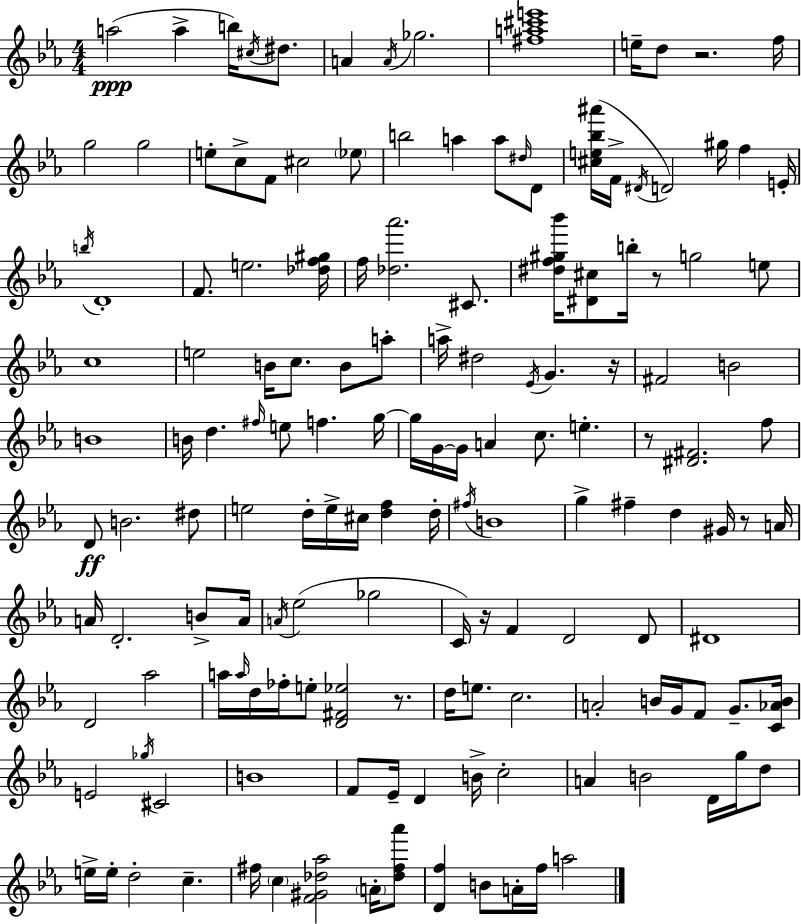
X:1
T:
M:4/4
L:1/8
K:Cm
(!ppp!=a4 !accent!=a2 =b/2) {/^c/2} ^d3/2 | =A2 {/=A/2} _g6 | [^f=a^c'=e']8 | !tenuto!=e/2 d z6 f/2 |
g4 g4 | .=e !accent!c F ^c4 _e | =b4 =a2 =a {^d/2} =D | ([^c=eb^a']/2 !accent!F/2 {/^D/2} =D4) ^g/2 f2 .=E/2 |
{/=b/2} .D8 | F3/2 =e6 [_df^g]/2 | f/2 [_da']6 ^C3/2 | [^df^gb']/2 [^D^c] .=b/2 z =g4 =e |
c8 | =e4 =B/2 c3/2 =B .=a | !accent!=a/2 ^d4 {/E/2} G3 z/2 | ^F4 =B4 |
=B8 | =B/2 d3 {^f/2} =e =f3 g/2- | g/2 G/2- G/2 =A2 c3/2 .=e3 | z [^D^F]6 =f |
!ff!D =B6 ^d | =e4 .d/2 !accent!=e/2 ^c/2 [df]2 .d/2 | {/^f/2} =B8 | !accent!g2 !tenuto!^f2 d2 ^G/2 z =A/2 |
=A/2 .D6 !accent!=B =A/2 | {/=A/2} (e4 _g4 | C/2) z/2 F2 D4 D | ^D8 |
D4 a4 | =a/2 {=a/2} d/2 ._f/2 .=e [D^F_e]4 z3/2 | d/2 =e3/2 c6 | .=A4 =B/2 G/2 F !tenuto!G3/2 [C_A=B]/2 |
=E4 {/_g/2} ^C4 | =B8 | F !tenuto!E/2 D2 !accent!=B/2 .c4 | =A2 =B4 D/2 g/2 d |
!accent!=e/2 .=e/2 .d4 !tenuto!c3 | ^f/2 c2 [=F^G_da]4 .=A/2 [_d^f_a'] | [Df]2 =B .=A/2 f/2 =a4 |]